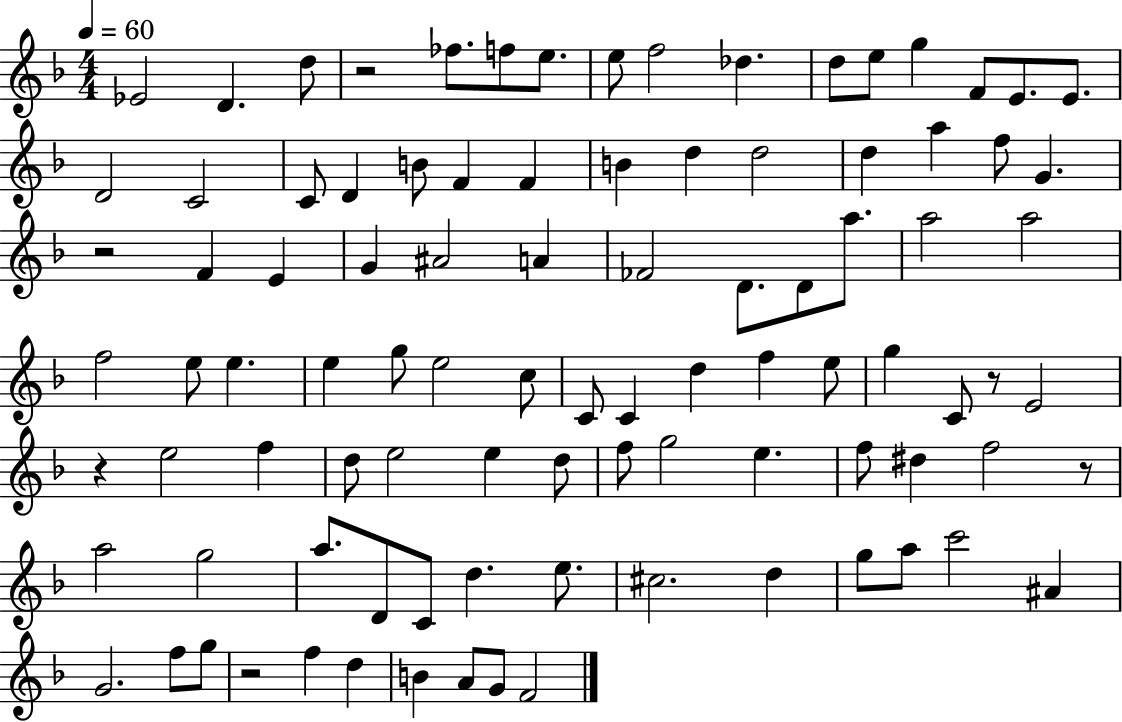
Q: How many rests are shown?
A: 6